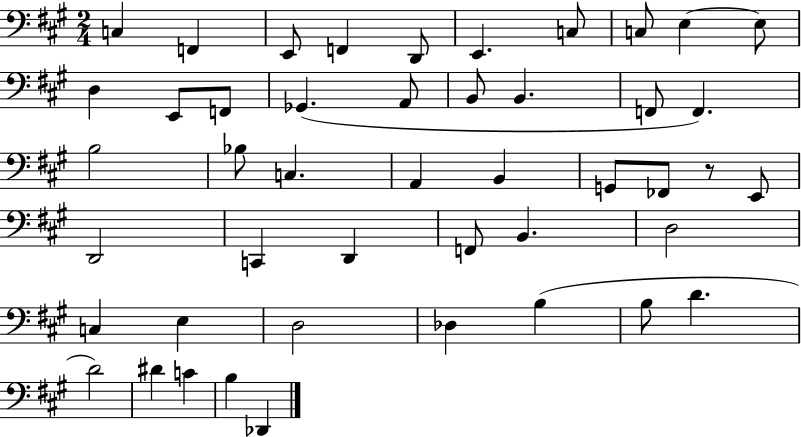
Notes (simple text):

C3/q F2/q E2/e F2/q D2/e E2/q. C3/e C3/e E3/q E3/e D3/q E2/e F2/e Gb2/q. A2/e B2/e B2/q. F2/e F2/q. B3/h Bb3/e C3/q. A2/q B2/q G2/e Fb2/e R/e E2/e D2/h C2/q D2/q F2/e B2/q. D3/h C3/q E3/q D3/h Db3/q B3/q B3/e D4/q. D4/h D#4/q C4/q B3/q Db2/q